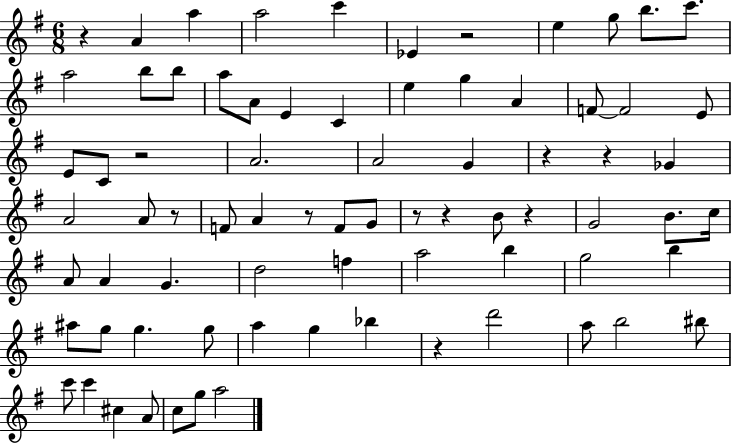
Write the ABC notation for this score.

X:1
T:
M:6/8
L:1/8
K:G
z2 A2 a2 | a4 c'2 | _E2 z4 | e2 g b3/2 c'3/2 |
a4 b b | a A E2 C2 | e2 g2 A2 | =F- =F4 E |
E C z4 | A6 | A4 G2 | z2 z2 _G2 |
A4 A z | =F A2 z =F G | z z2 B z2 | G4 B3/2 c/2 |
A A2 G3 | d4 =f2 | a4 b2 | g4 b2 |
^a g g3 g | a2 g2 _b2 | z2 d'4 | a b4 ^b |
c' c'2 ^c2 A | c g a4 |]